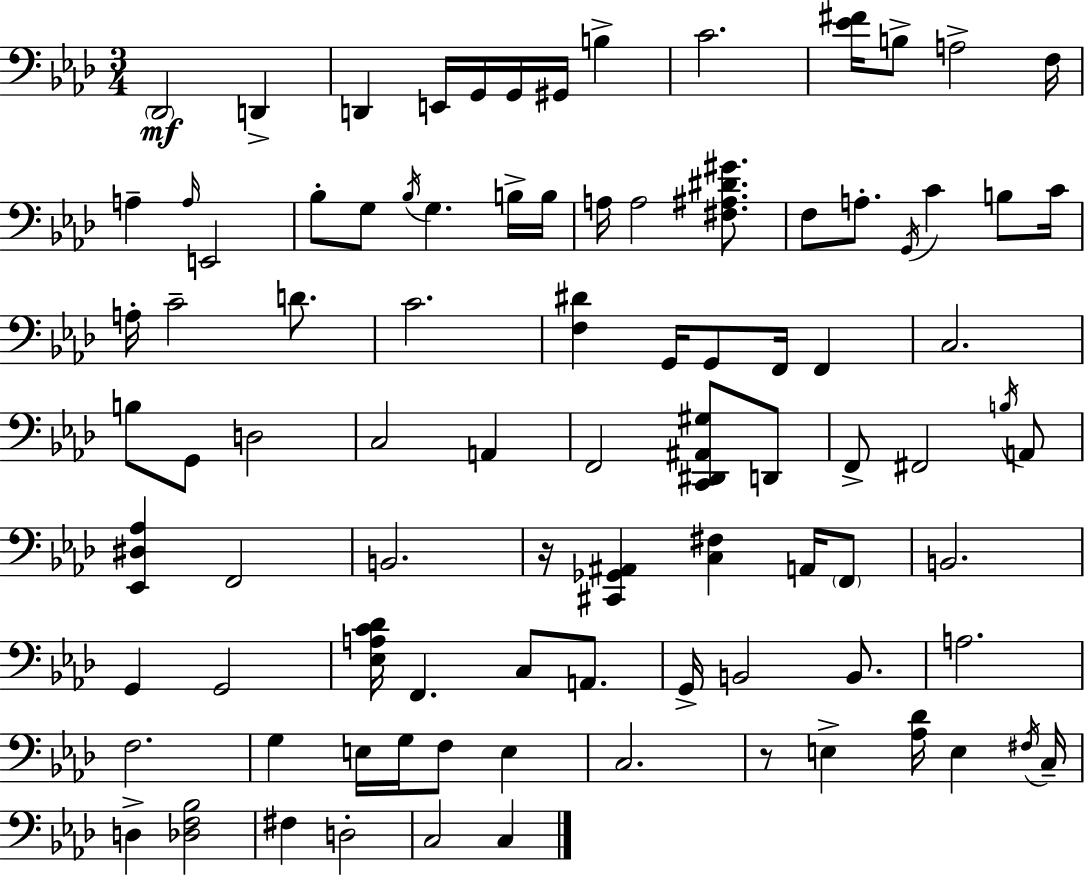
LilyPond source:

{
  \clef bass
  \numericTimeSignature
  \time 3/4
  \key f \minor
  \parenthesize des,2\mf d,4-> | d,4 e,16 g,16 g,16 gis,16 b4-> | c'2. | <ees' fis'>16 b8-> a2-> f16 | \break a4-- \grace { a16 } e,2 | bes8-. g8 \acciaccatura { bes16 } g4. b16-> b16 | a16 a2 <fis ais dis' gis'>8. | f8 a8.-. \acciaccatura { g,16 } c'4 b8 c'16 | \break a16-. c'2-- d'8. | c'2. | <f dis'>4 g,16 g,8 f,16 f,4 | c2. | \break b8 g,8 d2 | c2 a,4 | f,2 <c, dis, ais, gis>8 d,8 | f,8-> fis,2 \acciaccatura { b16 } a,8 | \break <ees, dis aes>4 f,2 | b,2. | r16 <cis, ges, ais,>4 <c fis>4 a,16 \parenthesize f,8 | b,2. | \break g,4 g,2 | <ees a c' des'>16 f,4. c8 a,8. | g,16-> b,2 b,8. | a2. | \break f2. | g4 e16 g16 f8 e4 | c2. | r8 e4-> <aes des'>16 e4 \acciaccatura { fis16 } c16-- | \break d4-> <des f bes>2 | fis4 d2-. | c2 c4 | \bar "|."
}